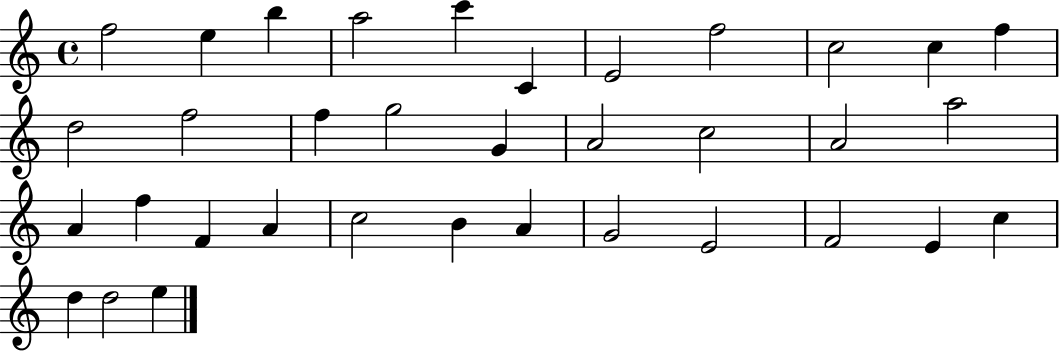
F5/h E5/q B5/q A5/h C6/q C4/q E4/h F5/h C5/h C5/q F5/q D5/h F5/h F5/q G5/h G4/q A4/h C5/h A4/h A5/h A4/q F5/q F4/q A4/q C5/h B4/q A4/q G4/h E4/h F4/h E4/q C5/q D5/q D5/h E5/q